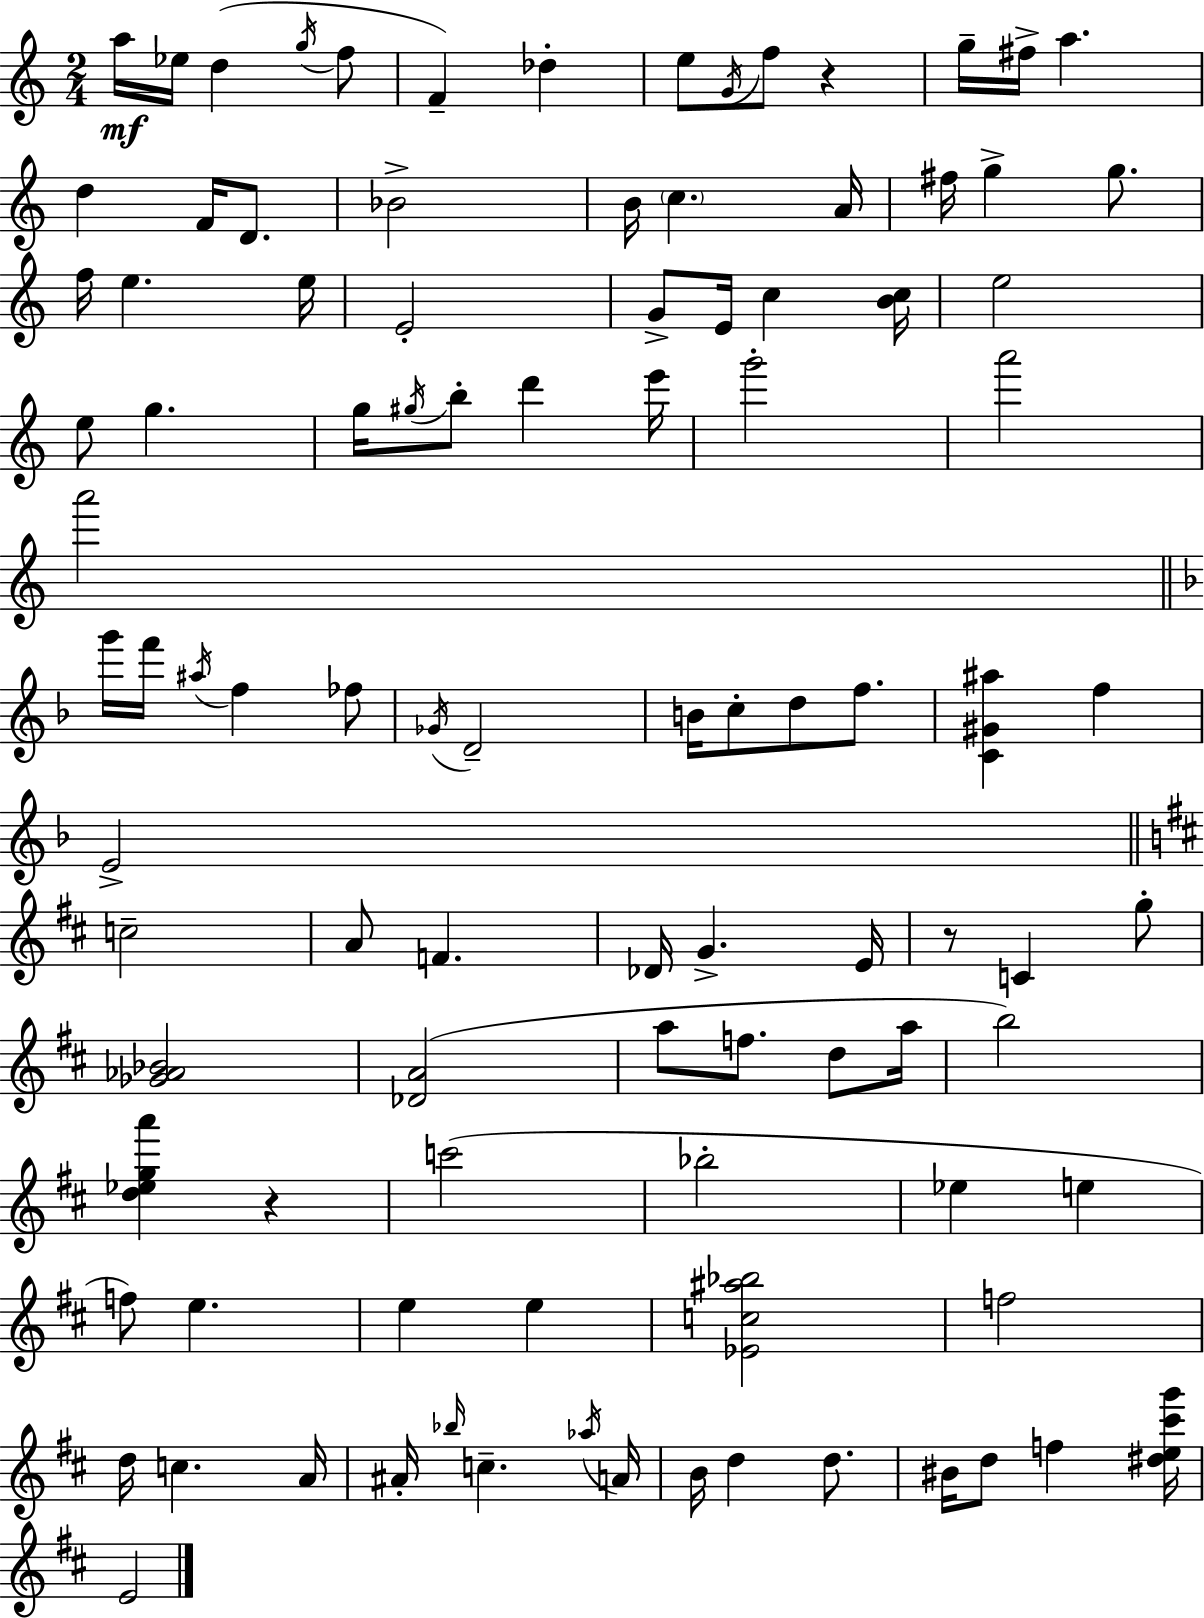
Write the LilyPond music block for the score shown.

{
  \clef treble
  \numericTimeSignature
  \time 2/4
  \key c \major
  a''16\mf ees''16 d''4( \acciaccatura { g''16 } f''8 | f'4--) des''4-. | e''8 \acciaccatura { g'16 } f''8 r4 | g''16-- fis''16-> a''4. | \break d''4 f'16 d'8. | bes'2-> | b'16 \parenthesize c''4. a'16 | fis''16 g''4-> g''8. | \break f''16 e''4. e''16 | e'2-. | g'8-> e'16 c''4 <b' c''>16 | e''2 | \break e''8 g''4. | g''16 \acciaccatura { gis''16 } b''8-. d'''4 e'''16 | g'''2-. | a'''2 | \break a'''2 | \bar "||" \break \key d \minor g'''16 f'''16 \acciaccatura { ais''16 } f''4 fes''8 | \acciaccatura { ges'16 } d'2-- | b'16 c''8-. d''8 f''8. | <c' gis' ais''>4 f''4 | \break e'2-> | \bar "||" \break \key d \major c''2-- | a'8 f'4. | des'16 g'4.-> e'16 | r8 c'4 g''8-. | \break <ges' aes' bes'>2 | <des' a'>2( | a''8 f''8. d''8 a''16 | b''2) | \break <d'' ees'' g'' a'''>4 r4 | c'''2( | bes''2-. | ees''4 e''4 | \break f''8) e''4. | e''4 e''4 | <ees' c'' ais'' bes''>2 | f''2 | \break d''16 c''4. a'16 | ais'16-. \grace { bes''16 } c''4.-- \acciaccatura { aes''16 } a'16 | b'16 d''4 d''8. | bis'16 d''8 f''4 <dis'' e'' cis''' g'''>16 | \break e'2 | \bar "|."
}